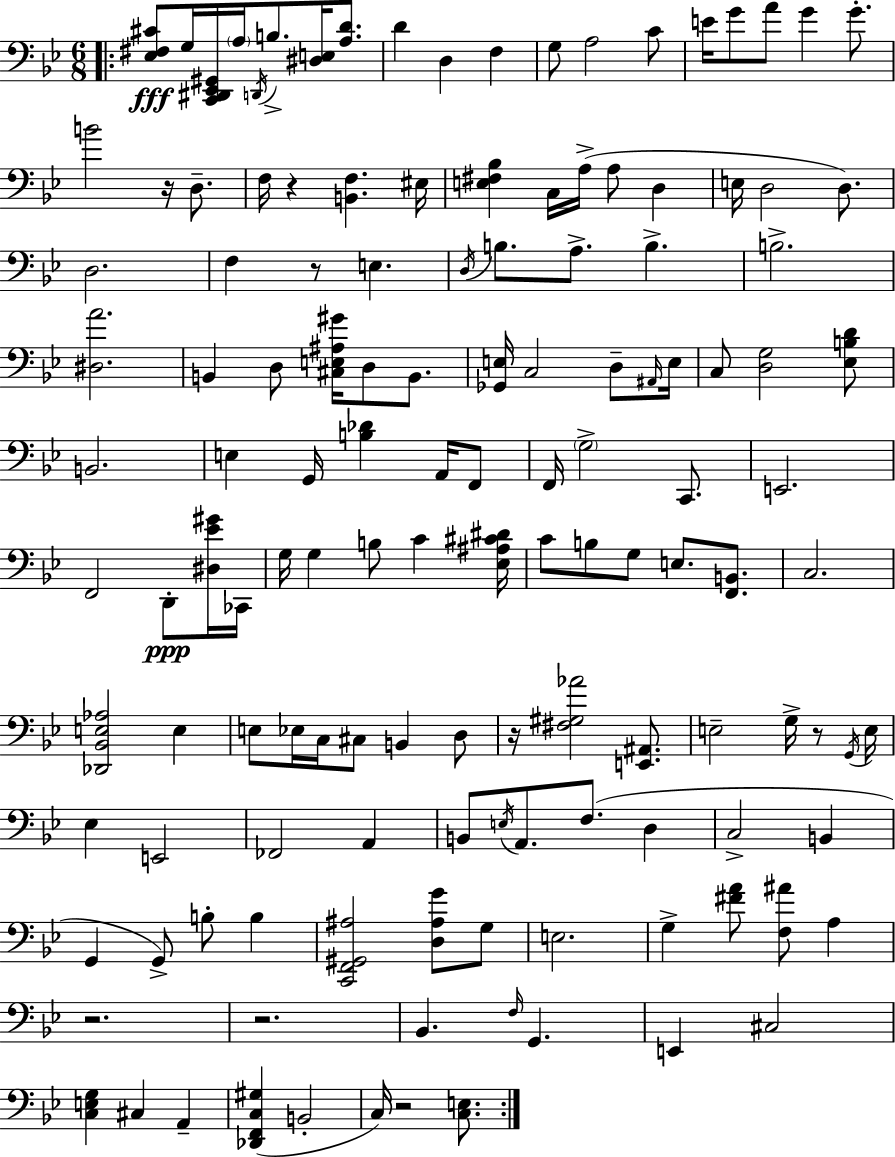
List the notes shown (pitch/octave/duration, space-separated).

[Eb3,F#3,C#4]/e G3/s [C2,D#2,Eb2,G#2]/s A3/s {D2/s} B3/e. [D#3,E3]/s [A3,D4]/e. D4/q D3/q F3/q G3/e A3/h C4/e E4/s G4/e A4/e G4/q G4/e. B4/h R/s D3/e. F3/s R/q [B2,F3]/q. E#3/s [E3,F#3,Bb3]/q C3/s A3/s A3/e D3/q E3/s D3/h D3/e. D3/h. F3/q R/e E3/q. {D3/s} B3/e. A3/e. B3/q. B3/h. [D#3,A4]/h. B2/q D3/e [C#3,E3,A#3,G#4]/s D3/e B2/e. [Gb2,E3]/s C3/h D3/e {A#2/s} E3/s C3/e [D3,G3]/h [Eb3,B3,D4]/e B2/h. E3/q G2/s [B3,Db4]/q A2/s F2/e F2/s G3/h C2/e. E2/h. F2/h D2/e [D#3,Eb4,G#4]/s Cb2/s G3/s G3/q B3/e C4/q [Eb3,A#3,C#4,D#4]/s C4/e B3/e G3/e E3/e. [F2,B2]/e. C3/h. [Db2,Bb2,E3,Ab3]/h E3/q E3/e Eb3/s C3/s C#3/e B2/q D3/e R/s [F#3,G#3,Ab4]/h [E2,A#2]/e. E3/h G3/s R/e {G2/s} E3/s Eb3/q E2/h Fb2/h A2/q B2/e {E3/s} A2/e. F3/e. D3/q C3/h B2/q G2/q G2/e B3/e B3/q [C2,F2,G#2,A#3]/h [D3,A#3,G4]/e G3/e E3/h. G3/q [F#4,A4]/e [F3,A#4]/e A3/q R/h. R/h. Bb2/q. {F3/s} G2/q. E2/q C#3/h [C3,E3,G3]/q C#3/q A2/q [Db2,F2,C3,G#3]/q B2/h C3/s R/h [C3,E3]/e.